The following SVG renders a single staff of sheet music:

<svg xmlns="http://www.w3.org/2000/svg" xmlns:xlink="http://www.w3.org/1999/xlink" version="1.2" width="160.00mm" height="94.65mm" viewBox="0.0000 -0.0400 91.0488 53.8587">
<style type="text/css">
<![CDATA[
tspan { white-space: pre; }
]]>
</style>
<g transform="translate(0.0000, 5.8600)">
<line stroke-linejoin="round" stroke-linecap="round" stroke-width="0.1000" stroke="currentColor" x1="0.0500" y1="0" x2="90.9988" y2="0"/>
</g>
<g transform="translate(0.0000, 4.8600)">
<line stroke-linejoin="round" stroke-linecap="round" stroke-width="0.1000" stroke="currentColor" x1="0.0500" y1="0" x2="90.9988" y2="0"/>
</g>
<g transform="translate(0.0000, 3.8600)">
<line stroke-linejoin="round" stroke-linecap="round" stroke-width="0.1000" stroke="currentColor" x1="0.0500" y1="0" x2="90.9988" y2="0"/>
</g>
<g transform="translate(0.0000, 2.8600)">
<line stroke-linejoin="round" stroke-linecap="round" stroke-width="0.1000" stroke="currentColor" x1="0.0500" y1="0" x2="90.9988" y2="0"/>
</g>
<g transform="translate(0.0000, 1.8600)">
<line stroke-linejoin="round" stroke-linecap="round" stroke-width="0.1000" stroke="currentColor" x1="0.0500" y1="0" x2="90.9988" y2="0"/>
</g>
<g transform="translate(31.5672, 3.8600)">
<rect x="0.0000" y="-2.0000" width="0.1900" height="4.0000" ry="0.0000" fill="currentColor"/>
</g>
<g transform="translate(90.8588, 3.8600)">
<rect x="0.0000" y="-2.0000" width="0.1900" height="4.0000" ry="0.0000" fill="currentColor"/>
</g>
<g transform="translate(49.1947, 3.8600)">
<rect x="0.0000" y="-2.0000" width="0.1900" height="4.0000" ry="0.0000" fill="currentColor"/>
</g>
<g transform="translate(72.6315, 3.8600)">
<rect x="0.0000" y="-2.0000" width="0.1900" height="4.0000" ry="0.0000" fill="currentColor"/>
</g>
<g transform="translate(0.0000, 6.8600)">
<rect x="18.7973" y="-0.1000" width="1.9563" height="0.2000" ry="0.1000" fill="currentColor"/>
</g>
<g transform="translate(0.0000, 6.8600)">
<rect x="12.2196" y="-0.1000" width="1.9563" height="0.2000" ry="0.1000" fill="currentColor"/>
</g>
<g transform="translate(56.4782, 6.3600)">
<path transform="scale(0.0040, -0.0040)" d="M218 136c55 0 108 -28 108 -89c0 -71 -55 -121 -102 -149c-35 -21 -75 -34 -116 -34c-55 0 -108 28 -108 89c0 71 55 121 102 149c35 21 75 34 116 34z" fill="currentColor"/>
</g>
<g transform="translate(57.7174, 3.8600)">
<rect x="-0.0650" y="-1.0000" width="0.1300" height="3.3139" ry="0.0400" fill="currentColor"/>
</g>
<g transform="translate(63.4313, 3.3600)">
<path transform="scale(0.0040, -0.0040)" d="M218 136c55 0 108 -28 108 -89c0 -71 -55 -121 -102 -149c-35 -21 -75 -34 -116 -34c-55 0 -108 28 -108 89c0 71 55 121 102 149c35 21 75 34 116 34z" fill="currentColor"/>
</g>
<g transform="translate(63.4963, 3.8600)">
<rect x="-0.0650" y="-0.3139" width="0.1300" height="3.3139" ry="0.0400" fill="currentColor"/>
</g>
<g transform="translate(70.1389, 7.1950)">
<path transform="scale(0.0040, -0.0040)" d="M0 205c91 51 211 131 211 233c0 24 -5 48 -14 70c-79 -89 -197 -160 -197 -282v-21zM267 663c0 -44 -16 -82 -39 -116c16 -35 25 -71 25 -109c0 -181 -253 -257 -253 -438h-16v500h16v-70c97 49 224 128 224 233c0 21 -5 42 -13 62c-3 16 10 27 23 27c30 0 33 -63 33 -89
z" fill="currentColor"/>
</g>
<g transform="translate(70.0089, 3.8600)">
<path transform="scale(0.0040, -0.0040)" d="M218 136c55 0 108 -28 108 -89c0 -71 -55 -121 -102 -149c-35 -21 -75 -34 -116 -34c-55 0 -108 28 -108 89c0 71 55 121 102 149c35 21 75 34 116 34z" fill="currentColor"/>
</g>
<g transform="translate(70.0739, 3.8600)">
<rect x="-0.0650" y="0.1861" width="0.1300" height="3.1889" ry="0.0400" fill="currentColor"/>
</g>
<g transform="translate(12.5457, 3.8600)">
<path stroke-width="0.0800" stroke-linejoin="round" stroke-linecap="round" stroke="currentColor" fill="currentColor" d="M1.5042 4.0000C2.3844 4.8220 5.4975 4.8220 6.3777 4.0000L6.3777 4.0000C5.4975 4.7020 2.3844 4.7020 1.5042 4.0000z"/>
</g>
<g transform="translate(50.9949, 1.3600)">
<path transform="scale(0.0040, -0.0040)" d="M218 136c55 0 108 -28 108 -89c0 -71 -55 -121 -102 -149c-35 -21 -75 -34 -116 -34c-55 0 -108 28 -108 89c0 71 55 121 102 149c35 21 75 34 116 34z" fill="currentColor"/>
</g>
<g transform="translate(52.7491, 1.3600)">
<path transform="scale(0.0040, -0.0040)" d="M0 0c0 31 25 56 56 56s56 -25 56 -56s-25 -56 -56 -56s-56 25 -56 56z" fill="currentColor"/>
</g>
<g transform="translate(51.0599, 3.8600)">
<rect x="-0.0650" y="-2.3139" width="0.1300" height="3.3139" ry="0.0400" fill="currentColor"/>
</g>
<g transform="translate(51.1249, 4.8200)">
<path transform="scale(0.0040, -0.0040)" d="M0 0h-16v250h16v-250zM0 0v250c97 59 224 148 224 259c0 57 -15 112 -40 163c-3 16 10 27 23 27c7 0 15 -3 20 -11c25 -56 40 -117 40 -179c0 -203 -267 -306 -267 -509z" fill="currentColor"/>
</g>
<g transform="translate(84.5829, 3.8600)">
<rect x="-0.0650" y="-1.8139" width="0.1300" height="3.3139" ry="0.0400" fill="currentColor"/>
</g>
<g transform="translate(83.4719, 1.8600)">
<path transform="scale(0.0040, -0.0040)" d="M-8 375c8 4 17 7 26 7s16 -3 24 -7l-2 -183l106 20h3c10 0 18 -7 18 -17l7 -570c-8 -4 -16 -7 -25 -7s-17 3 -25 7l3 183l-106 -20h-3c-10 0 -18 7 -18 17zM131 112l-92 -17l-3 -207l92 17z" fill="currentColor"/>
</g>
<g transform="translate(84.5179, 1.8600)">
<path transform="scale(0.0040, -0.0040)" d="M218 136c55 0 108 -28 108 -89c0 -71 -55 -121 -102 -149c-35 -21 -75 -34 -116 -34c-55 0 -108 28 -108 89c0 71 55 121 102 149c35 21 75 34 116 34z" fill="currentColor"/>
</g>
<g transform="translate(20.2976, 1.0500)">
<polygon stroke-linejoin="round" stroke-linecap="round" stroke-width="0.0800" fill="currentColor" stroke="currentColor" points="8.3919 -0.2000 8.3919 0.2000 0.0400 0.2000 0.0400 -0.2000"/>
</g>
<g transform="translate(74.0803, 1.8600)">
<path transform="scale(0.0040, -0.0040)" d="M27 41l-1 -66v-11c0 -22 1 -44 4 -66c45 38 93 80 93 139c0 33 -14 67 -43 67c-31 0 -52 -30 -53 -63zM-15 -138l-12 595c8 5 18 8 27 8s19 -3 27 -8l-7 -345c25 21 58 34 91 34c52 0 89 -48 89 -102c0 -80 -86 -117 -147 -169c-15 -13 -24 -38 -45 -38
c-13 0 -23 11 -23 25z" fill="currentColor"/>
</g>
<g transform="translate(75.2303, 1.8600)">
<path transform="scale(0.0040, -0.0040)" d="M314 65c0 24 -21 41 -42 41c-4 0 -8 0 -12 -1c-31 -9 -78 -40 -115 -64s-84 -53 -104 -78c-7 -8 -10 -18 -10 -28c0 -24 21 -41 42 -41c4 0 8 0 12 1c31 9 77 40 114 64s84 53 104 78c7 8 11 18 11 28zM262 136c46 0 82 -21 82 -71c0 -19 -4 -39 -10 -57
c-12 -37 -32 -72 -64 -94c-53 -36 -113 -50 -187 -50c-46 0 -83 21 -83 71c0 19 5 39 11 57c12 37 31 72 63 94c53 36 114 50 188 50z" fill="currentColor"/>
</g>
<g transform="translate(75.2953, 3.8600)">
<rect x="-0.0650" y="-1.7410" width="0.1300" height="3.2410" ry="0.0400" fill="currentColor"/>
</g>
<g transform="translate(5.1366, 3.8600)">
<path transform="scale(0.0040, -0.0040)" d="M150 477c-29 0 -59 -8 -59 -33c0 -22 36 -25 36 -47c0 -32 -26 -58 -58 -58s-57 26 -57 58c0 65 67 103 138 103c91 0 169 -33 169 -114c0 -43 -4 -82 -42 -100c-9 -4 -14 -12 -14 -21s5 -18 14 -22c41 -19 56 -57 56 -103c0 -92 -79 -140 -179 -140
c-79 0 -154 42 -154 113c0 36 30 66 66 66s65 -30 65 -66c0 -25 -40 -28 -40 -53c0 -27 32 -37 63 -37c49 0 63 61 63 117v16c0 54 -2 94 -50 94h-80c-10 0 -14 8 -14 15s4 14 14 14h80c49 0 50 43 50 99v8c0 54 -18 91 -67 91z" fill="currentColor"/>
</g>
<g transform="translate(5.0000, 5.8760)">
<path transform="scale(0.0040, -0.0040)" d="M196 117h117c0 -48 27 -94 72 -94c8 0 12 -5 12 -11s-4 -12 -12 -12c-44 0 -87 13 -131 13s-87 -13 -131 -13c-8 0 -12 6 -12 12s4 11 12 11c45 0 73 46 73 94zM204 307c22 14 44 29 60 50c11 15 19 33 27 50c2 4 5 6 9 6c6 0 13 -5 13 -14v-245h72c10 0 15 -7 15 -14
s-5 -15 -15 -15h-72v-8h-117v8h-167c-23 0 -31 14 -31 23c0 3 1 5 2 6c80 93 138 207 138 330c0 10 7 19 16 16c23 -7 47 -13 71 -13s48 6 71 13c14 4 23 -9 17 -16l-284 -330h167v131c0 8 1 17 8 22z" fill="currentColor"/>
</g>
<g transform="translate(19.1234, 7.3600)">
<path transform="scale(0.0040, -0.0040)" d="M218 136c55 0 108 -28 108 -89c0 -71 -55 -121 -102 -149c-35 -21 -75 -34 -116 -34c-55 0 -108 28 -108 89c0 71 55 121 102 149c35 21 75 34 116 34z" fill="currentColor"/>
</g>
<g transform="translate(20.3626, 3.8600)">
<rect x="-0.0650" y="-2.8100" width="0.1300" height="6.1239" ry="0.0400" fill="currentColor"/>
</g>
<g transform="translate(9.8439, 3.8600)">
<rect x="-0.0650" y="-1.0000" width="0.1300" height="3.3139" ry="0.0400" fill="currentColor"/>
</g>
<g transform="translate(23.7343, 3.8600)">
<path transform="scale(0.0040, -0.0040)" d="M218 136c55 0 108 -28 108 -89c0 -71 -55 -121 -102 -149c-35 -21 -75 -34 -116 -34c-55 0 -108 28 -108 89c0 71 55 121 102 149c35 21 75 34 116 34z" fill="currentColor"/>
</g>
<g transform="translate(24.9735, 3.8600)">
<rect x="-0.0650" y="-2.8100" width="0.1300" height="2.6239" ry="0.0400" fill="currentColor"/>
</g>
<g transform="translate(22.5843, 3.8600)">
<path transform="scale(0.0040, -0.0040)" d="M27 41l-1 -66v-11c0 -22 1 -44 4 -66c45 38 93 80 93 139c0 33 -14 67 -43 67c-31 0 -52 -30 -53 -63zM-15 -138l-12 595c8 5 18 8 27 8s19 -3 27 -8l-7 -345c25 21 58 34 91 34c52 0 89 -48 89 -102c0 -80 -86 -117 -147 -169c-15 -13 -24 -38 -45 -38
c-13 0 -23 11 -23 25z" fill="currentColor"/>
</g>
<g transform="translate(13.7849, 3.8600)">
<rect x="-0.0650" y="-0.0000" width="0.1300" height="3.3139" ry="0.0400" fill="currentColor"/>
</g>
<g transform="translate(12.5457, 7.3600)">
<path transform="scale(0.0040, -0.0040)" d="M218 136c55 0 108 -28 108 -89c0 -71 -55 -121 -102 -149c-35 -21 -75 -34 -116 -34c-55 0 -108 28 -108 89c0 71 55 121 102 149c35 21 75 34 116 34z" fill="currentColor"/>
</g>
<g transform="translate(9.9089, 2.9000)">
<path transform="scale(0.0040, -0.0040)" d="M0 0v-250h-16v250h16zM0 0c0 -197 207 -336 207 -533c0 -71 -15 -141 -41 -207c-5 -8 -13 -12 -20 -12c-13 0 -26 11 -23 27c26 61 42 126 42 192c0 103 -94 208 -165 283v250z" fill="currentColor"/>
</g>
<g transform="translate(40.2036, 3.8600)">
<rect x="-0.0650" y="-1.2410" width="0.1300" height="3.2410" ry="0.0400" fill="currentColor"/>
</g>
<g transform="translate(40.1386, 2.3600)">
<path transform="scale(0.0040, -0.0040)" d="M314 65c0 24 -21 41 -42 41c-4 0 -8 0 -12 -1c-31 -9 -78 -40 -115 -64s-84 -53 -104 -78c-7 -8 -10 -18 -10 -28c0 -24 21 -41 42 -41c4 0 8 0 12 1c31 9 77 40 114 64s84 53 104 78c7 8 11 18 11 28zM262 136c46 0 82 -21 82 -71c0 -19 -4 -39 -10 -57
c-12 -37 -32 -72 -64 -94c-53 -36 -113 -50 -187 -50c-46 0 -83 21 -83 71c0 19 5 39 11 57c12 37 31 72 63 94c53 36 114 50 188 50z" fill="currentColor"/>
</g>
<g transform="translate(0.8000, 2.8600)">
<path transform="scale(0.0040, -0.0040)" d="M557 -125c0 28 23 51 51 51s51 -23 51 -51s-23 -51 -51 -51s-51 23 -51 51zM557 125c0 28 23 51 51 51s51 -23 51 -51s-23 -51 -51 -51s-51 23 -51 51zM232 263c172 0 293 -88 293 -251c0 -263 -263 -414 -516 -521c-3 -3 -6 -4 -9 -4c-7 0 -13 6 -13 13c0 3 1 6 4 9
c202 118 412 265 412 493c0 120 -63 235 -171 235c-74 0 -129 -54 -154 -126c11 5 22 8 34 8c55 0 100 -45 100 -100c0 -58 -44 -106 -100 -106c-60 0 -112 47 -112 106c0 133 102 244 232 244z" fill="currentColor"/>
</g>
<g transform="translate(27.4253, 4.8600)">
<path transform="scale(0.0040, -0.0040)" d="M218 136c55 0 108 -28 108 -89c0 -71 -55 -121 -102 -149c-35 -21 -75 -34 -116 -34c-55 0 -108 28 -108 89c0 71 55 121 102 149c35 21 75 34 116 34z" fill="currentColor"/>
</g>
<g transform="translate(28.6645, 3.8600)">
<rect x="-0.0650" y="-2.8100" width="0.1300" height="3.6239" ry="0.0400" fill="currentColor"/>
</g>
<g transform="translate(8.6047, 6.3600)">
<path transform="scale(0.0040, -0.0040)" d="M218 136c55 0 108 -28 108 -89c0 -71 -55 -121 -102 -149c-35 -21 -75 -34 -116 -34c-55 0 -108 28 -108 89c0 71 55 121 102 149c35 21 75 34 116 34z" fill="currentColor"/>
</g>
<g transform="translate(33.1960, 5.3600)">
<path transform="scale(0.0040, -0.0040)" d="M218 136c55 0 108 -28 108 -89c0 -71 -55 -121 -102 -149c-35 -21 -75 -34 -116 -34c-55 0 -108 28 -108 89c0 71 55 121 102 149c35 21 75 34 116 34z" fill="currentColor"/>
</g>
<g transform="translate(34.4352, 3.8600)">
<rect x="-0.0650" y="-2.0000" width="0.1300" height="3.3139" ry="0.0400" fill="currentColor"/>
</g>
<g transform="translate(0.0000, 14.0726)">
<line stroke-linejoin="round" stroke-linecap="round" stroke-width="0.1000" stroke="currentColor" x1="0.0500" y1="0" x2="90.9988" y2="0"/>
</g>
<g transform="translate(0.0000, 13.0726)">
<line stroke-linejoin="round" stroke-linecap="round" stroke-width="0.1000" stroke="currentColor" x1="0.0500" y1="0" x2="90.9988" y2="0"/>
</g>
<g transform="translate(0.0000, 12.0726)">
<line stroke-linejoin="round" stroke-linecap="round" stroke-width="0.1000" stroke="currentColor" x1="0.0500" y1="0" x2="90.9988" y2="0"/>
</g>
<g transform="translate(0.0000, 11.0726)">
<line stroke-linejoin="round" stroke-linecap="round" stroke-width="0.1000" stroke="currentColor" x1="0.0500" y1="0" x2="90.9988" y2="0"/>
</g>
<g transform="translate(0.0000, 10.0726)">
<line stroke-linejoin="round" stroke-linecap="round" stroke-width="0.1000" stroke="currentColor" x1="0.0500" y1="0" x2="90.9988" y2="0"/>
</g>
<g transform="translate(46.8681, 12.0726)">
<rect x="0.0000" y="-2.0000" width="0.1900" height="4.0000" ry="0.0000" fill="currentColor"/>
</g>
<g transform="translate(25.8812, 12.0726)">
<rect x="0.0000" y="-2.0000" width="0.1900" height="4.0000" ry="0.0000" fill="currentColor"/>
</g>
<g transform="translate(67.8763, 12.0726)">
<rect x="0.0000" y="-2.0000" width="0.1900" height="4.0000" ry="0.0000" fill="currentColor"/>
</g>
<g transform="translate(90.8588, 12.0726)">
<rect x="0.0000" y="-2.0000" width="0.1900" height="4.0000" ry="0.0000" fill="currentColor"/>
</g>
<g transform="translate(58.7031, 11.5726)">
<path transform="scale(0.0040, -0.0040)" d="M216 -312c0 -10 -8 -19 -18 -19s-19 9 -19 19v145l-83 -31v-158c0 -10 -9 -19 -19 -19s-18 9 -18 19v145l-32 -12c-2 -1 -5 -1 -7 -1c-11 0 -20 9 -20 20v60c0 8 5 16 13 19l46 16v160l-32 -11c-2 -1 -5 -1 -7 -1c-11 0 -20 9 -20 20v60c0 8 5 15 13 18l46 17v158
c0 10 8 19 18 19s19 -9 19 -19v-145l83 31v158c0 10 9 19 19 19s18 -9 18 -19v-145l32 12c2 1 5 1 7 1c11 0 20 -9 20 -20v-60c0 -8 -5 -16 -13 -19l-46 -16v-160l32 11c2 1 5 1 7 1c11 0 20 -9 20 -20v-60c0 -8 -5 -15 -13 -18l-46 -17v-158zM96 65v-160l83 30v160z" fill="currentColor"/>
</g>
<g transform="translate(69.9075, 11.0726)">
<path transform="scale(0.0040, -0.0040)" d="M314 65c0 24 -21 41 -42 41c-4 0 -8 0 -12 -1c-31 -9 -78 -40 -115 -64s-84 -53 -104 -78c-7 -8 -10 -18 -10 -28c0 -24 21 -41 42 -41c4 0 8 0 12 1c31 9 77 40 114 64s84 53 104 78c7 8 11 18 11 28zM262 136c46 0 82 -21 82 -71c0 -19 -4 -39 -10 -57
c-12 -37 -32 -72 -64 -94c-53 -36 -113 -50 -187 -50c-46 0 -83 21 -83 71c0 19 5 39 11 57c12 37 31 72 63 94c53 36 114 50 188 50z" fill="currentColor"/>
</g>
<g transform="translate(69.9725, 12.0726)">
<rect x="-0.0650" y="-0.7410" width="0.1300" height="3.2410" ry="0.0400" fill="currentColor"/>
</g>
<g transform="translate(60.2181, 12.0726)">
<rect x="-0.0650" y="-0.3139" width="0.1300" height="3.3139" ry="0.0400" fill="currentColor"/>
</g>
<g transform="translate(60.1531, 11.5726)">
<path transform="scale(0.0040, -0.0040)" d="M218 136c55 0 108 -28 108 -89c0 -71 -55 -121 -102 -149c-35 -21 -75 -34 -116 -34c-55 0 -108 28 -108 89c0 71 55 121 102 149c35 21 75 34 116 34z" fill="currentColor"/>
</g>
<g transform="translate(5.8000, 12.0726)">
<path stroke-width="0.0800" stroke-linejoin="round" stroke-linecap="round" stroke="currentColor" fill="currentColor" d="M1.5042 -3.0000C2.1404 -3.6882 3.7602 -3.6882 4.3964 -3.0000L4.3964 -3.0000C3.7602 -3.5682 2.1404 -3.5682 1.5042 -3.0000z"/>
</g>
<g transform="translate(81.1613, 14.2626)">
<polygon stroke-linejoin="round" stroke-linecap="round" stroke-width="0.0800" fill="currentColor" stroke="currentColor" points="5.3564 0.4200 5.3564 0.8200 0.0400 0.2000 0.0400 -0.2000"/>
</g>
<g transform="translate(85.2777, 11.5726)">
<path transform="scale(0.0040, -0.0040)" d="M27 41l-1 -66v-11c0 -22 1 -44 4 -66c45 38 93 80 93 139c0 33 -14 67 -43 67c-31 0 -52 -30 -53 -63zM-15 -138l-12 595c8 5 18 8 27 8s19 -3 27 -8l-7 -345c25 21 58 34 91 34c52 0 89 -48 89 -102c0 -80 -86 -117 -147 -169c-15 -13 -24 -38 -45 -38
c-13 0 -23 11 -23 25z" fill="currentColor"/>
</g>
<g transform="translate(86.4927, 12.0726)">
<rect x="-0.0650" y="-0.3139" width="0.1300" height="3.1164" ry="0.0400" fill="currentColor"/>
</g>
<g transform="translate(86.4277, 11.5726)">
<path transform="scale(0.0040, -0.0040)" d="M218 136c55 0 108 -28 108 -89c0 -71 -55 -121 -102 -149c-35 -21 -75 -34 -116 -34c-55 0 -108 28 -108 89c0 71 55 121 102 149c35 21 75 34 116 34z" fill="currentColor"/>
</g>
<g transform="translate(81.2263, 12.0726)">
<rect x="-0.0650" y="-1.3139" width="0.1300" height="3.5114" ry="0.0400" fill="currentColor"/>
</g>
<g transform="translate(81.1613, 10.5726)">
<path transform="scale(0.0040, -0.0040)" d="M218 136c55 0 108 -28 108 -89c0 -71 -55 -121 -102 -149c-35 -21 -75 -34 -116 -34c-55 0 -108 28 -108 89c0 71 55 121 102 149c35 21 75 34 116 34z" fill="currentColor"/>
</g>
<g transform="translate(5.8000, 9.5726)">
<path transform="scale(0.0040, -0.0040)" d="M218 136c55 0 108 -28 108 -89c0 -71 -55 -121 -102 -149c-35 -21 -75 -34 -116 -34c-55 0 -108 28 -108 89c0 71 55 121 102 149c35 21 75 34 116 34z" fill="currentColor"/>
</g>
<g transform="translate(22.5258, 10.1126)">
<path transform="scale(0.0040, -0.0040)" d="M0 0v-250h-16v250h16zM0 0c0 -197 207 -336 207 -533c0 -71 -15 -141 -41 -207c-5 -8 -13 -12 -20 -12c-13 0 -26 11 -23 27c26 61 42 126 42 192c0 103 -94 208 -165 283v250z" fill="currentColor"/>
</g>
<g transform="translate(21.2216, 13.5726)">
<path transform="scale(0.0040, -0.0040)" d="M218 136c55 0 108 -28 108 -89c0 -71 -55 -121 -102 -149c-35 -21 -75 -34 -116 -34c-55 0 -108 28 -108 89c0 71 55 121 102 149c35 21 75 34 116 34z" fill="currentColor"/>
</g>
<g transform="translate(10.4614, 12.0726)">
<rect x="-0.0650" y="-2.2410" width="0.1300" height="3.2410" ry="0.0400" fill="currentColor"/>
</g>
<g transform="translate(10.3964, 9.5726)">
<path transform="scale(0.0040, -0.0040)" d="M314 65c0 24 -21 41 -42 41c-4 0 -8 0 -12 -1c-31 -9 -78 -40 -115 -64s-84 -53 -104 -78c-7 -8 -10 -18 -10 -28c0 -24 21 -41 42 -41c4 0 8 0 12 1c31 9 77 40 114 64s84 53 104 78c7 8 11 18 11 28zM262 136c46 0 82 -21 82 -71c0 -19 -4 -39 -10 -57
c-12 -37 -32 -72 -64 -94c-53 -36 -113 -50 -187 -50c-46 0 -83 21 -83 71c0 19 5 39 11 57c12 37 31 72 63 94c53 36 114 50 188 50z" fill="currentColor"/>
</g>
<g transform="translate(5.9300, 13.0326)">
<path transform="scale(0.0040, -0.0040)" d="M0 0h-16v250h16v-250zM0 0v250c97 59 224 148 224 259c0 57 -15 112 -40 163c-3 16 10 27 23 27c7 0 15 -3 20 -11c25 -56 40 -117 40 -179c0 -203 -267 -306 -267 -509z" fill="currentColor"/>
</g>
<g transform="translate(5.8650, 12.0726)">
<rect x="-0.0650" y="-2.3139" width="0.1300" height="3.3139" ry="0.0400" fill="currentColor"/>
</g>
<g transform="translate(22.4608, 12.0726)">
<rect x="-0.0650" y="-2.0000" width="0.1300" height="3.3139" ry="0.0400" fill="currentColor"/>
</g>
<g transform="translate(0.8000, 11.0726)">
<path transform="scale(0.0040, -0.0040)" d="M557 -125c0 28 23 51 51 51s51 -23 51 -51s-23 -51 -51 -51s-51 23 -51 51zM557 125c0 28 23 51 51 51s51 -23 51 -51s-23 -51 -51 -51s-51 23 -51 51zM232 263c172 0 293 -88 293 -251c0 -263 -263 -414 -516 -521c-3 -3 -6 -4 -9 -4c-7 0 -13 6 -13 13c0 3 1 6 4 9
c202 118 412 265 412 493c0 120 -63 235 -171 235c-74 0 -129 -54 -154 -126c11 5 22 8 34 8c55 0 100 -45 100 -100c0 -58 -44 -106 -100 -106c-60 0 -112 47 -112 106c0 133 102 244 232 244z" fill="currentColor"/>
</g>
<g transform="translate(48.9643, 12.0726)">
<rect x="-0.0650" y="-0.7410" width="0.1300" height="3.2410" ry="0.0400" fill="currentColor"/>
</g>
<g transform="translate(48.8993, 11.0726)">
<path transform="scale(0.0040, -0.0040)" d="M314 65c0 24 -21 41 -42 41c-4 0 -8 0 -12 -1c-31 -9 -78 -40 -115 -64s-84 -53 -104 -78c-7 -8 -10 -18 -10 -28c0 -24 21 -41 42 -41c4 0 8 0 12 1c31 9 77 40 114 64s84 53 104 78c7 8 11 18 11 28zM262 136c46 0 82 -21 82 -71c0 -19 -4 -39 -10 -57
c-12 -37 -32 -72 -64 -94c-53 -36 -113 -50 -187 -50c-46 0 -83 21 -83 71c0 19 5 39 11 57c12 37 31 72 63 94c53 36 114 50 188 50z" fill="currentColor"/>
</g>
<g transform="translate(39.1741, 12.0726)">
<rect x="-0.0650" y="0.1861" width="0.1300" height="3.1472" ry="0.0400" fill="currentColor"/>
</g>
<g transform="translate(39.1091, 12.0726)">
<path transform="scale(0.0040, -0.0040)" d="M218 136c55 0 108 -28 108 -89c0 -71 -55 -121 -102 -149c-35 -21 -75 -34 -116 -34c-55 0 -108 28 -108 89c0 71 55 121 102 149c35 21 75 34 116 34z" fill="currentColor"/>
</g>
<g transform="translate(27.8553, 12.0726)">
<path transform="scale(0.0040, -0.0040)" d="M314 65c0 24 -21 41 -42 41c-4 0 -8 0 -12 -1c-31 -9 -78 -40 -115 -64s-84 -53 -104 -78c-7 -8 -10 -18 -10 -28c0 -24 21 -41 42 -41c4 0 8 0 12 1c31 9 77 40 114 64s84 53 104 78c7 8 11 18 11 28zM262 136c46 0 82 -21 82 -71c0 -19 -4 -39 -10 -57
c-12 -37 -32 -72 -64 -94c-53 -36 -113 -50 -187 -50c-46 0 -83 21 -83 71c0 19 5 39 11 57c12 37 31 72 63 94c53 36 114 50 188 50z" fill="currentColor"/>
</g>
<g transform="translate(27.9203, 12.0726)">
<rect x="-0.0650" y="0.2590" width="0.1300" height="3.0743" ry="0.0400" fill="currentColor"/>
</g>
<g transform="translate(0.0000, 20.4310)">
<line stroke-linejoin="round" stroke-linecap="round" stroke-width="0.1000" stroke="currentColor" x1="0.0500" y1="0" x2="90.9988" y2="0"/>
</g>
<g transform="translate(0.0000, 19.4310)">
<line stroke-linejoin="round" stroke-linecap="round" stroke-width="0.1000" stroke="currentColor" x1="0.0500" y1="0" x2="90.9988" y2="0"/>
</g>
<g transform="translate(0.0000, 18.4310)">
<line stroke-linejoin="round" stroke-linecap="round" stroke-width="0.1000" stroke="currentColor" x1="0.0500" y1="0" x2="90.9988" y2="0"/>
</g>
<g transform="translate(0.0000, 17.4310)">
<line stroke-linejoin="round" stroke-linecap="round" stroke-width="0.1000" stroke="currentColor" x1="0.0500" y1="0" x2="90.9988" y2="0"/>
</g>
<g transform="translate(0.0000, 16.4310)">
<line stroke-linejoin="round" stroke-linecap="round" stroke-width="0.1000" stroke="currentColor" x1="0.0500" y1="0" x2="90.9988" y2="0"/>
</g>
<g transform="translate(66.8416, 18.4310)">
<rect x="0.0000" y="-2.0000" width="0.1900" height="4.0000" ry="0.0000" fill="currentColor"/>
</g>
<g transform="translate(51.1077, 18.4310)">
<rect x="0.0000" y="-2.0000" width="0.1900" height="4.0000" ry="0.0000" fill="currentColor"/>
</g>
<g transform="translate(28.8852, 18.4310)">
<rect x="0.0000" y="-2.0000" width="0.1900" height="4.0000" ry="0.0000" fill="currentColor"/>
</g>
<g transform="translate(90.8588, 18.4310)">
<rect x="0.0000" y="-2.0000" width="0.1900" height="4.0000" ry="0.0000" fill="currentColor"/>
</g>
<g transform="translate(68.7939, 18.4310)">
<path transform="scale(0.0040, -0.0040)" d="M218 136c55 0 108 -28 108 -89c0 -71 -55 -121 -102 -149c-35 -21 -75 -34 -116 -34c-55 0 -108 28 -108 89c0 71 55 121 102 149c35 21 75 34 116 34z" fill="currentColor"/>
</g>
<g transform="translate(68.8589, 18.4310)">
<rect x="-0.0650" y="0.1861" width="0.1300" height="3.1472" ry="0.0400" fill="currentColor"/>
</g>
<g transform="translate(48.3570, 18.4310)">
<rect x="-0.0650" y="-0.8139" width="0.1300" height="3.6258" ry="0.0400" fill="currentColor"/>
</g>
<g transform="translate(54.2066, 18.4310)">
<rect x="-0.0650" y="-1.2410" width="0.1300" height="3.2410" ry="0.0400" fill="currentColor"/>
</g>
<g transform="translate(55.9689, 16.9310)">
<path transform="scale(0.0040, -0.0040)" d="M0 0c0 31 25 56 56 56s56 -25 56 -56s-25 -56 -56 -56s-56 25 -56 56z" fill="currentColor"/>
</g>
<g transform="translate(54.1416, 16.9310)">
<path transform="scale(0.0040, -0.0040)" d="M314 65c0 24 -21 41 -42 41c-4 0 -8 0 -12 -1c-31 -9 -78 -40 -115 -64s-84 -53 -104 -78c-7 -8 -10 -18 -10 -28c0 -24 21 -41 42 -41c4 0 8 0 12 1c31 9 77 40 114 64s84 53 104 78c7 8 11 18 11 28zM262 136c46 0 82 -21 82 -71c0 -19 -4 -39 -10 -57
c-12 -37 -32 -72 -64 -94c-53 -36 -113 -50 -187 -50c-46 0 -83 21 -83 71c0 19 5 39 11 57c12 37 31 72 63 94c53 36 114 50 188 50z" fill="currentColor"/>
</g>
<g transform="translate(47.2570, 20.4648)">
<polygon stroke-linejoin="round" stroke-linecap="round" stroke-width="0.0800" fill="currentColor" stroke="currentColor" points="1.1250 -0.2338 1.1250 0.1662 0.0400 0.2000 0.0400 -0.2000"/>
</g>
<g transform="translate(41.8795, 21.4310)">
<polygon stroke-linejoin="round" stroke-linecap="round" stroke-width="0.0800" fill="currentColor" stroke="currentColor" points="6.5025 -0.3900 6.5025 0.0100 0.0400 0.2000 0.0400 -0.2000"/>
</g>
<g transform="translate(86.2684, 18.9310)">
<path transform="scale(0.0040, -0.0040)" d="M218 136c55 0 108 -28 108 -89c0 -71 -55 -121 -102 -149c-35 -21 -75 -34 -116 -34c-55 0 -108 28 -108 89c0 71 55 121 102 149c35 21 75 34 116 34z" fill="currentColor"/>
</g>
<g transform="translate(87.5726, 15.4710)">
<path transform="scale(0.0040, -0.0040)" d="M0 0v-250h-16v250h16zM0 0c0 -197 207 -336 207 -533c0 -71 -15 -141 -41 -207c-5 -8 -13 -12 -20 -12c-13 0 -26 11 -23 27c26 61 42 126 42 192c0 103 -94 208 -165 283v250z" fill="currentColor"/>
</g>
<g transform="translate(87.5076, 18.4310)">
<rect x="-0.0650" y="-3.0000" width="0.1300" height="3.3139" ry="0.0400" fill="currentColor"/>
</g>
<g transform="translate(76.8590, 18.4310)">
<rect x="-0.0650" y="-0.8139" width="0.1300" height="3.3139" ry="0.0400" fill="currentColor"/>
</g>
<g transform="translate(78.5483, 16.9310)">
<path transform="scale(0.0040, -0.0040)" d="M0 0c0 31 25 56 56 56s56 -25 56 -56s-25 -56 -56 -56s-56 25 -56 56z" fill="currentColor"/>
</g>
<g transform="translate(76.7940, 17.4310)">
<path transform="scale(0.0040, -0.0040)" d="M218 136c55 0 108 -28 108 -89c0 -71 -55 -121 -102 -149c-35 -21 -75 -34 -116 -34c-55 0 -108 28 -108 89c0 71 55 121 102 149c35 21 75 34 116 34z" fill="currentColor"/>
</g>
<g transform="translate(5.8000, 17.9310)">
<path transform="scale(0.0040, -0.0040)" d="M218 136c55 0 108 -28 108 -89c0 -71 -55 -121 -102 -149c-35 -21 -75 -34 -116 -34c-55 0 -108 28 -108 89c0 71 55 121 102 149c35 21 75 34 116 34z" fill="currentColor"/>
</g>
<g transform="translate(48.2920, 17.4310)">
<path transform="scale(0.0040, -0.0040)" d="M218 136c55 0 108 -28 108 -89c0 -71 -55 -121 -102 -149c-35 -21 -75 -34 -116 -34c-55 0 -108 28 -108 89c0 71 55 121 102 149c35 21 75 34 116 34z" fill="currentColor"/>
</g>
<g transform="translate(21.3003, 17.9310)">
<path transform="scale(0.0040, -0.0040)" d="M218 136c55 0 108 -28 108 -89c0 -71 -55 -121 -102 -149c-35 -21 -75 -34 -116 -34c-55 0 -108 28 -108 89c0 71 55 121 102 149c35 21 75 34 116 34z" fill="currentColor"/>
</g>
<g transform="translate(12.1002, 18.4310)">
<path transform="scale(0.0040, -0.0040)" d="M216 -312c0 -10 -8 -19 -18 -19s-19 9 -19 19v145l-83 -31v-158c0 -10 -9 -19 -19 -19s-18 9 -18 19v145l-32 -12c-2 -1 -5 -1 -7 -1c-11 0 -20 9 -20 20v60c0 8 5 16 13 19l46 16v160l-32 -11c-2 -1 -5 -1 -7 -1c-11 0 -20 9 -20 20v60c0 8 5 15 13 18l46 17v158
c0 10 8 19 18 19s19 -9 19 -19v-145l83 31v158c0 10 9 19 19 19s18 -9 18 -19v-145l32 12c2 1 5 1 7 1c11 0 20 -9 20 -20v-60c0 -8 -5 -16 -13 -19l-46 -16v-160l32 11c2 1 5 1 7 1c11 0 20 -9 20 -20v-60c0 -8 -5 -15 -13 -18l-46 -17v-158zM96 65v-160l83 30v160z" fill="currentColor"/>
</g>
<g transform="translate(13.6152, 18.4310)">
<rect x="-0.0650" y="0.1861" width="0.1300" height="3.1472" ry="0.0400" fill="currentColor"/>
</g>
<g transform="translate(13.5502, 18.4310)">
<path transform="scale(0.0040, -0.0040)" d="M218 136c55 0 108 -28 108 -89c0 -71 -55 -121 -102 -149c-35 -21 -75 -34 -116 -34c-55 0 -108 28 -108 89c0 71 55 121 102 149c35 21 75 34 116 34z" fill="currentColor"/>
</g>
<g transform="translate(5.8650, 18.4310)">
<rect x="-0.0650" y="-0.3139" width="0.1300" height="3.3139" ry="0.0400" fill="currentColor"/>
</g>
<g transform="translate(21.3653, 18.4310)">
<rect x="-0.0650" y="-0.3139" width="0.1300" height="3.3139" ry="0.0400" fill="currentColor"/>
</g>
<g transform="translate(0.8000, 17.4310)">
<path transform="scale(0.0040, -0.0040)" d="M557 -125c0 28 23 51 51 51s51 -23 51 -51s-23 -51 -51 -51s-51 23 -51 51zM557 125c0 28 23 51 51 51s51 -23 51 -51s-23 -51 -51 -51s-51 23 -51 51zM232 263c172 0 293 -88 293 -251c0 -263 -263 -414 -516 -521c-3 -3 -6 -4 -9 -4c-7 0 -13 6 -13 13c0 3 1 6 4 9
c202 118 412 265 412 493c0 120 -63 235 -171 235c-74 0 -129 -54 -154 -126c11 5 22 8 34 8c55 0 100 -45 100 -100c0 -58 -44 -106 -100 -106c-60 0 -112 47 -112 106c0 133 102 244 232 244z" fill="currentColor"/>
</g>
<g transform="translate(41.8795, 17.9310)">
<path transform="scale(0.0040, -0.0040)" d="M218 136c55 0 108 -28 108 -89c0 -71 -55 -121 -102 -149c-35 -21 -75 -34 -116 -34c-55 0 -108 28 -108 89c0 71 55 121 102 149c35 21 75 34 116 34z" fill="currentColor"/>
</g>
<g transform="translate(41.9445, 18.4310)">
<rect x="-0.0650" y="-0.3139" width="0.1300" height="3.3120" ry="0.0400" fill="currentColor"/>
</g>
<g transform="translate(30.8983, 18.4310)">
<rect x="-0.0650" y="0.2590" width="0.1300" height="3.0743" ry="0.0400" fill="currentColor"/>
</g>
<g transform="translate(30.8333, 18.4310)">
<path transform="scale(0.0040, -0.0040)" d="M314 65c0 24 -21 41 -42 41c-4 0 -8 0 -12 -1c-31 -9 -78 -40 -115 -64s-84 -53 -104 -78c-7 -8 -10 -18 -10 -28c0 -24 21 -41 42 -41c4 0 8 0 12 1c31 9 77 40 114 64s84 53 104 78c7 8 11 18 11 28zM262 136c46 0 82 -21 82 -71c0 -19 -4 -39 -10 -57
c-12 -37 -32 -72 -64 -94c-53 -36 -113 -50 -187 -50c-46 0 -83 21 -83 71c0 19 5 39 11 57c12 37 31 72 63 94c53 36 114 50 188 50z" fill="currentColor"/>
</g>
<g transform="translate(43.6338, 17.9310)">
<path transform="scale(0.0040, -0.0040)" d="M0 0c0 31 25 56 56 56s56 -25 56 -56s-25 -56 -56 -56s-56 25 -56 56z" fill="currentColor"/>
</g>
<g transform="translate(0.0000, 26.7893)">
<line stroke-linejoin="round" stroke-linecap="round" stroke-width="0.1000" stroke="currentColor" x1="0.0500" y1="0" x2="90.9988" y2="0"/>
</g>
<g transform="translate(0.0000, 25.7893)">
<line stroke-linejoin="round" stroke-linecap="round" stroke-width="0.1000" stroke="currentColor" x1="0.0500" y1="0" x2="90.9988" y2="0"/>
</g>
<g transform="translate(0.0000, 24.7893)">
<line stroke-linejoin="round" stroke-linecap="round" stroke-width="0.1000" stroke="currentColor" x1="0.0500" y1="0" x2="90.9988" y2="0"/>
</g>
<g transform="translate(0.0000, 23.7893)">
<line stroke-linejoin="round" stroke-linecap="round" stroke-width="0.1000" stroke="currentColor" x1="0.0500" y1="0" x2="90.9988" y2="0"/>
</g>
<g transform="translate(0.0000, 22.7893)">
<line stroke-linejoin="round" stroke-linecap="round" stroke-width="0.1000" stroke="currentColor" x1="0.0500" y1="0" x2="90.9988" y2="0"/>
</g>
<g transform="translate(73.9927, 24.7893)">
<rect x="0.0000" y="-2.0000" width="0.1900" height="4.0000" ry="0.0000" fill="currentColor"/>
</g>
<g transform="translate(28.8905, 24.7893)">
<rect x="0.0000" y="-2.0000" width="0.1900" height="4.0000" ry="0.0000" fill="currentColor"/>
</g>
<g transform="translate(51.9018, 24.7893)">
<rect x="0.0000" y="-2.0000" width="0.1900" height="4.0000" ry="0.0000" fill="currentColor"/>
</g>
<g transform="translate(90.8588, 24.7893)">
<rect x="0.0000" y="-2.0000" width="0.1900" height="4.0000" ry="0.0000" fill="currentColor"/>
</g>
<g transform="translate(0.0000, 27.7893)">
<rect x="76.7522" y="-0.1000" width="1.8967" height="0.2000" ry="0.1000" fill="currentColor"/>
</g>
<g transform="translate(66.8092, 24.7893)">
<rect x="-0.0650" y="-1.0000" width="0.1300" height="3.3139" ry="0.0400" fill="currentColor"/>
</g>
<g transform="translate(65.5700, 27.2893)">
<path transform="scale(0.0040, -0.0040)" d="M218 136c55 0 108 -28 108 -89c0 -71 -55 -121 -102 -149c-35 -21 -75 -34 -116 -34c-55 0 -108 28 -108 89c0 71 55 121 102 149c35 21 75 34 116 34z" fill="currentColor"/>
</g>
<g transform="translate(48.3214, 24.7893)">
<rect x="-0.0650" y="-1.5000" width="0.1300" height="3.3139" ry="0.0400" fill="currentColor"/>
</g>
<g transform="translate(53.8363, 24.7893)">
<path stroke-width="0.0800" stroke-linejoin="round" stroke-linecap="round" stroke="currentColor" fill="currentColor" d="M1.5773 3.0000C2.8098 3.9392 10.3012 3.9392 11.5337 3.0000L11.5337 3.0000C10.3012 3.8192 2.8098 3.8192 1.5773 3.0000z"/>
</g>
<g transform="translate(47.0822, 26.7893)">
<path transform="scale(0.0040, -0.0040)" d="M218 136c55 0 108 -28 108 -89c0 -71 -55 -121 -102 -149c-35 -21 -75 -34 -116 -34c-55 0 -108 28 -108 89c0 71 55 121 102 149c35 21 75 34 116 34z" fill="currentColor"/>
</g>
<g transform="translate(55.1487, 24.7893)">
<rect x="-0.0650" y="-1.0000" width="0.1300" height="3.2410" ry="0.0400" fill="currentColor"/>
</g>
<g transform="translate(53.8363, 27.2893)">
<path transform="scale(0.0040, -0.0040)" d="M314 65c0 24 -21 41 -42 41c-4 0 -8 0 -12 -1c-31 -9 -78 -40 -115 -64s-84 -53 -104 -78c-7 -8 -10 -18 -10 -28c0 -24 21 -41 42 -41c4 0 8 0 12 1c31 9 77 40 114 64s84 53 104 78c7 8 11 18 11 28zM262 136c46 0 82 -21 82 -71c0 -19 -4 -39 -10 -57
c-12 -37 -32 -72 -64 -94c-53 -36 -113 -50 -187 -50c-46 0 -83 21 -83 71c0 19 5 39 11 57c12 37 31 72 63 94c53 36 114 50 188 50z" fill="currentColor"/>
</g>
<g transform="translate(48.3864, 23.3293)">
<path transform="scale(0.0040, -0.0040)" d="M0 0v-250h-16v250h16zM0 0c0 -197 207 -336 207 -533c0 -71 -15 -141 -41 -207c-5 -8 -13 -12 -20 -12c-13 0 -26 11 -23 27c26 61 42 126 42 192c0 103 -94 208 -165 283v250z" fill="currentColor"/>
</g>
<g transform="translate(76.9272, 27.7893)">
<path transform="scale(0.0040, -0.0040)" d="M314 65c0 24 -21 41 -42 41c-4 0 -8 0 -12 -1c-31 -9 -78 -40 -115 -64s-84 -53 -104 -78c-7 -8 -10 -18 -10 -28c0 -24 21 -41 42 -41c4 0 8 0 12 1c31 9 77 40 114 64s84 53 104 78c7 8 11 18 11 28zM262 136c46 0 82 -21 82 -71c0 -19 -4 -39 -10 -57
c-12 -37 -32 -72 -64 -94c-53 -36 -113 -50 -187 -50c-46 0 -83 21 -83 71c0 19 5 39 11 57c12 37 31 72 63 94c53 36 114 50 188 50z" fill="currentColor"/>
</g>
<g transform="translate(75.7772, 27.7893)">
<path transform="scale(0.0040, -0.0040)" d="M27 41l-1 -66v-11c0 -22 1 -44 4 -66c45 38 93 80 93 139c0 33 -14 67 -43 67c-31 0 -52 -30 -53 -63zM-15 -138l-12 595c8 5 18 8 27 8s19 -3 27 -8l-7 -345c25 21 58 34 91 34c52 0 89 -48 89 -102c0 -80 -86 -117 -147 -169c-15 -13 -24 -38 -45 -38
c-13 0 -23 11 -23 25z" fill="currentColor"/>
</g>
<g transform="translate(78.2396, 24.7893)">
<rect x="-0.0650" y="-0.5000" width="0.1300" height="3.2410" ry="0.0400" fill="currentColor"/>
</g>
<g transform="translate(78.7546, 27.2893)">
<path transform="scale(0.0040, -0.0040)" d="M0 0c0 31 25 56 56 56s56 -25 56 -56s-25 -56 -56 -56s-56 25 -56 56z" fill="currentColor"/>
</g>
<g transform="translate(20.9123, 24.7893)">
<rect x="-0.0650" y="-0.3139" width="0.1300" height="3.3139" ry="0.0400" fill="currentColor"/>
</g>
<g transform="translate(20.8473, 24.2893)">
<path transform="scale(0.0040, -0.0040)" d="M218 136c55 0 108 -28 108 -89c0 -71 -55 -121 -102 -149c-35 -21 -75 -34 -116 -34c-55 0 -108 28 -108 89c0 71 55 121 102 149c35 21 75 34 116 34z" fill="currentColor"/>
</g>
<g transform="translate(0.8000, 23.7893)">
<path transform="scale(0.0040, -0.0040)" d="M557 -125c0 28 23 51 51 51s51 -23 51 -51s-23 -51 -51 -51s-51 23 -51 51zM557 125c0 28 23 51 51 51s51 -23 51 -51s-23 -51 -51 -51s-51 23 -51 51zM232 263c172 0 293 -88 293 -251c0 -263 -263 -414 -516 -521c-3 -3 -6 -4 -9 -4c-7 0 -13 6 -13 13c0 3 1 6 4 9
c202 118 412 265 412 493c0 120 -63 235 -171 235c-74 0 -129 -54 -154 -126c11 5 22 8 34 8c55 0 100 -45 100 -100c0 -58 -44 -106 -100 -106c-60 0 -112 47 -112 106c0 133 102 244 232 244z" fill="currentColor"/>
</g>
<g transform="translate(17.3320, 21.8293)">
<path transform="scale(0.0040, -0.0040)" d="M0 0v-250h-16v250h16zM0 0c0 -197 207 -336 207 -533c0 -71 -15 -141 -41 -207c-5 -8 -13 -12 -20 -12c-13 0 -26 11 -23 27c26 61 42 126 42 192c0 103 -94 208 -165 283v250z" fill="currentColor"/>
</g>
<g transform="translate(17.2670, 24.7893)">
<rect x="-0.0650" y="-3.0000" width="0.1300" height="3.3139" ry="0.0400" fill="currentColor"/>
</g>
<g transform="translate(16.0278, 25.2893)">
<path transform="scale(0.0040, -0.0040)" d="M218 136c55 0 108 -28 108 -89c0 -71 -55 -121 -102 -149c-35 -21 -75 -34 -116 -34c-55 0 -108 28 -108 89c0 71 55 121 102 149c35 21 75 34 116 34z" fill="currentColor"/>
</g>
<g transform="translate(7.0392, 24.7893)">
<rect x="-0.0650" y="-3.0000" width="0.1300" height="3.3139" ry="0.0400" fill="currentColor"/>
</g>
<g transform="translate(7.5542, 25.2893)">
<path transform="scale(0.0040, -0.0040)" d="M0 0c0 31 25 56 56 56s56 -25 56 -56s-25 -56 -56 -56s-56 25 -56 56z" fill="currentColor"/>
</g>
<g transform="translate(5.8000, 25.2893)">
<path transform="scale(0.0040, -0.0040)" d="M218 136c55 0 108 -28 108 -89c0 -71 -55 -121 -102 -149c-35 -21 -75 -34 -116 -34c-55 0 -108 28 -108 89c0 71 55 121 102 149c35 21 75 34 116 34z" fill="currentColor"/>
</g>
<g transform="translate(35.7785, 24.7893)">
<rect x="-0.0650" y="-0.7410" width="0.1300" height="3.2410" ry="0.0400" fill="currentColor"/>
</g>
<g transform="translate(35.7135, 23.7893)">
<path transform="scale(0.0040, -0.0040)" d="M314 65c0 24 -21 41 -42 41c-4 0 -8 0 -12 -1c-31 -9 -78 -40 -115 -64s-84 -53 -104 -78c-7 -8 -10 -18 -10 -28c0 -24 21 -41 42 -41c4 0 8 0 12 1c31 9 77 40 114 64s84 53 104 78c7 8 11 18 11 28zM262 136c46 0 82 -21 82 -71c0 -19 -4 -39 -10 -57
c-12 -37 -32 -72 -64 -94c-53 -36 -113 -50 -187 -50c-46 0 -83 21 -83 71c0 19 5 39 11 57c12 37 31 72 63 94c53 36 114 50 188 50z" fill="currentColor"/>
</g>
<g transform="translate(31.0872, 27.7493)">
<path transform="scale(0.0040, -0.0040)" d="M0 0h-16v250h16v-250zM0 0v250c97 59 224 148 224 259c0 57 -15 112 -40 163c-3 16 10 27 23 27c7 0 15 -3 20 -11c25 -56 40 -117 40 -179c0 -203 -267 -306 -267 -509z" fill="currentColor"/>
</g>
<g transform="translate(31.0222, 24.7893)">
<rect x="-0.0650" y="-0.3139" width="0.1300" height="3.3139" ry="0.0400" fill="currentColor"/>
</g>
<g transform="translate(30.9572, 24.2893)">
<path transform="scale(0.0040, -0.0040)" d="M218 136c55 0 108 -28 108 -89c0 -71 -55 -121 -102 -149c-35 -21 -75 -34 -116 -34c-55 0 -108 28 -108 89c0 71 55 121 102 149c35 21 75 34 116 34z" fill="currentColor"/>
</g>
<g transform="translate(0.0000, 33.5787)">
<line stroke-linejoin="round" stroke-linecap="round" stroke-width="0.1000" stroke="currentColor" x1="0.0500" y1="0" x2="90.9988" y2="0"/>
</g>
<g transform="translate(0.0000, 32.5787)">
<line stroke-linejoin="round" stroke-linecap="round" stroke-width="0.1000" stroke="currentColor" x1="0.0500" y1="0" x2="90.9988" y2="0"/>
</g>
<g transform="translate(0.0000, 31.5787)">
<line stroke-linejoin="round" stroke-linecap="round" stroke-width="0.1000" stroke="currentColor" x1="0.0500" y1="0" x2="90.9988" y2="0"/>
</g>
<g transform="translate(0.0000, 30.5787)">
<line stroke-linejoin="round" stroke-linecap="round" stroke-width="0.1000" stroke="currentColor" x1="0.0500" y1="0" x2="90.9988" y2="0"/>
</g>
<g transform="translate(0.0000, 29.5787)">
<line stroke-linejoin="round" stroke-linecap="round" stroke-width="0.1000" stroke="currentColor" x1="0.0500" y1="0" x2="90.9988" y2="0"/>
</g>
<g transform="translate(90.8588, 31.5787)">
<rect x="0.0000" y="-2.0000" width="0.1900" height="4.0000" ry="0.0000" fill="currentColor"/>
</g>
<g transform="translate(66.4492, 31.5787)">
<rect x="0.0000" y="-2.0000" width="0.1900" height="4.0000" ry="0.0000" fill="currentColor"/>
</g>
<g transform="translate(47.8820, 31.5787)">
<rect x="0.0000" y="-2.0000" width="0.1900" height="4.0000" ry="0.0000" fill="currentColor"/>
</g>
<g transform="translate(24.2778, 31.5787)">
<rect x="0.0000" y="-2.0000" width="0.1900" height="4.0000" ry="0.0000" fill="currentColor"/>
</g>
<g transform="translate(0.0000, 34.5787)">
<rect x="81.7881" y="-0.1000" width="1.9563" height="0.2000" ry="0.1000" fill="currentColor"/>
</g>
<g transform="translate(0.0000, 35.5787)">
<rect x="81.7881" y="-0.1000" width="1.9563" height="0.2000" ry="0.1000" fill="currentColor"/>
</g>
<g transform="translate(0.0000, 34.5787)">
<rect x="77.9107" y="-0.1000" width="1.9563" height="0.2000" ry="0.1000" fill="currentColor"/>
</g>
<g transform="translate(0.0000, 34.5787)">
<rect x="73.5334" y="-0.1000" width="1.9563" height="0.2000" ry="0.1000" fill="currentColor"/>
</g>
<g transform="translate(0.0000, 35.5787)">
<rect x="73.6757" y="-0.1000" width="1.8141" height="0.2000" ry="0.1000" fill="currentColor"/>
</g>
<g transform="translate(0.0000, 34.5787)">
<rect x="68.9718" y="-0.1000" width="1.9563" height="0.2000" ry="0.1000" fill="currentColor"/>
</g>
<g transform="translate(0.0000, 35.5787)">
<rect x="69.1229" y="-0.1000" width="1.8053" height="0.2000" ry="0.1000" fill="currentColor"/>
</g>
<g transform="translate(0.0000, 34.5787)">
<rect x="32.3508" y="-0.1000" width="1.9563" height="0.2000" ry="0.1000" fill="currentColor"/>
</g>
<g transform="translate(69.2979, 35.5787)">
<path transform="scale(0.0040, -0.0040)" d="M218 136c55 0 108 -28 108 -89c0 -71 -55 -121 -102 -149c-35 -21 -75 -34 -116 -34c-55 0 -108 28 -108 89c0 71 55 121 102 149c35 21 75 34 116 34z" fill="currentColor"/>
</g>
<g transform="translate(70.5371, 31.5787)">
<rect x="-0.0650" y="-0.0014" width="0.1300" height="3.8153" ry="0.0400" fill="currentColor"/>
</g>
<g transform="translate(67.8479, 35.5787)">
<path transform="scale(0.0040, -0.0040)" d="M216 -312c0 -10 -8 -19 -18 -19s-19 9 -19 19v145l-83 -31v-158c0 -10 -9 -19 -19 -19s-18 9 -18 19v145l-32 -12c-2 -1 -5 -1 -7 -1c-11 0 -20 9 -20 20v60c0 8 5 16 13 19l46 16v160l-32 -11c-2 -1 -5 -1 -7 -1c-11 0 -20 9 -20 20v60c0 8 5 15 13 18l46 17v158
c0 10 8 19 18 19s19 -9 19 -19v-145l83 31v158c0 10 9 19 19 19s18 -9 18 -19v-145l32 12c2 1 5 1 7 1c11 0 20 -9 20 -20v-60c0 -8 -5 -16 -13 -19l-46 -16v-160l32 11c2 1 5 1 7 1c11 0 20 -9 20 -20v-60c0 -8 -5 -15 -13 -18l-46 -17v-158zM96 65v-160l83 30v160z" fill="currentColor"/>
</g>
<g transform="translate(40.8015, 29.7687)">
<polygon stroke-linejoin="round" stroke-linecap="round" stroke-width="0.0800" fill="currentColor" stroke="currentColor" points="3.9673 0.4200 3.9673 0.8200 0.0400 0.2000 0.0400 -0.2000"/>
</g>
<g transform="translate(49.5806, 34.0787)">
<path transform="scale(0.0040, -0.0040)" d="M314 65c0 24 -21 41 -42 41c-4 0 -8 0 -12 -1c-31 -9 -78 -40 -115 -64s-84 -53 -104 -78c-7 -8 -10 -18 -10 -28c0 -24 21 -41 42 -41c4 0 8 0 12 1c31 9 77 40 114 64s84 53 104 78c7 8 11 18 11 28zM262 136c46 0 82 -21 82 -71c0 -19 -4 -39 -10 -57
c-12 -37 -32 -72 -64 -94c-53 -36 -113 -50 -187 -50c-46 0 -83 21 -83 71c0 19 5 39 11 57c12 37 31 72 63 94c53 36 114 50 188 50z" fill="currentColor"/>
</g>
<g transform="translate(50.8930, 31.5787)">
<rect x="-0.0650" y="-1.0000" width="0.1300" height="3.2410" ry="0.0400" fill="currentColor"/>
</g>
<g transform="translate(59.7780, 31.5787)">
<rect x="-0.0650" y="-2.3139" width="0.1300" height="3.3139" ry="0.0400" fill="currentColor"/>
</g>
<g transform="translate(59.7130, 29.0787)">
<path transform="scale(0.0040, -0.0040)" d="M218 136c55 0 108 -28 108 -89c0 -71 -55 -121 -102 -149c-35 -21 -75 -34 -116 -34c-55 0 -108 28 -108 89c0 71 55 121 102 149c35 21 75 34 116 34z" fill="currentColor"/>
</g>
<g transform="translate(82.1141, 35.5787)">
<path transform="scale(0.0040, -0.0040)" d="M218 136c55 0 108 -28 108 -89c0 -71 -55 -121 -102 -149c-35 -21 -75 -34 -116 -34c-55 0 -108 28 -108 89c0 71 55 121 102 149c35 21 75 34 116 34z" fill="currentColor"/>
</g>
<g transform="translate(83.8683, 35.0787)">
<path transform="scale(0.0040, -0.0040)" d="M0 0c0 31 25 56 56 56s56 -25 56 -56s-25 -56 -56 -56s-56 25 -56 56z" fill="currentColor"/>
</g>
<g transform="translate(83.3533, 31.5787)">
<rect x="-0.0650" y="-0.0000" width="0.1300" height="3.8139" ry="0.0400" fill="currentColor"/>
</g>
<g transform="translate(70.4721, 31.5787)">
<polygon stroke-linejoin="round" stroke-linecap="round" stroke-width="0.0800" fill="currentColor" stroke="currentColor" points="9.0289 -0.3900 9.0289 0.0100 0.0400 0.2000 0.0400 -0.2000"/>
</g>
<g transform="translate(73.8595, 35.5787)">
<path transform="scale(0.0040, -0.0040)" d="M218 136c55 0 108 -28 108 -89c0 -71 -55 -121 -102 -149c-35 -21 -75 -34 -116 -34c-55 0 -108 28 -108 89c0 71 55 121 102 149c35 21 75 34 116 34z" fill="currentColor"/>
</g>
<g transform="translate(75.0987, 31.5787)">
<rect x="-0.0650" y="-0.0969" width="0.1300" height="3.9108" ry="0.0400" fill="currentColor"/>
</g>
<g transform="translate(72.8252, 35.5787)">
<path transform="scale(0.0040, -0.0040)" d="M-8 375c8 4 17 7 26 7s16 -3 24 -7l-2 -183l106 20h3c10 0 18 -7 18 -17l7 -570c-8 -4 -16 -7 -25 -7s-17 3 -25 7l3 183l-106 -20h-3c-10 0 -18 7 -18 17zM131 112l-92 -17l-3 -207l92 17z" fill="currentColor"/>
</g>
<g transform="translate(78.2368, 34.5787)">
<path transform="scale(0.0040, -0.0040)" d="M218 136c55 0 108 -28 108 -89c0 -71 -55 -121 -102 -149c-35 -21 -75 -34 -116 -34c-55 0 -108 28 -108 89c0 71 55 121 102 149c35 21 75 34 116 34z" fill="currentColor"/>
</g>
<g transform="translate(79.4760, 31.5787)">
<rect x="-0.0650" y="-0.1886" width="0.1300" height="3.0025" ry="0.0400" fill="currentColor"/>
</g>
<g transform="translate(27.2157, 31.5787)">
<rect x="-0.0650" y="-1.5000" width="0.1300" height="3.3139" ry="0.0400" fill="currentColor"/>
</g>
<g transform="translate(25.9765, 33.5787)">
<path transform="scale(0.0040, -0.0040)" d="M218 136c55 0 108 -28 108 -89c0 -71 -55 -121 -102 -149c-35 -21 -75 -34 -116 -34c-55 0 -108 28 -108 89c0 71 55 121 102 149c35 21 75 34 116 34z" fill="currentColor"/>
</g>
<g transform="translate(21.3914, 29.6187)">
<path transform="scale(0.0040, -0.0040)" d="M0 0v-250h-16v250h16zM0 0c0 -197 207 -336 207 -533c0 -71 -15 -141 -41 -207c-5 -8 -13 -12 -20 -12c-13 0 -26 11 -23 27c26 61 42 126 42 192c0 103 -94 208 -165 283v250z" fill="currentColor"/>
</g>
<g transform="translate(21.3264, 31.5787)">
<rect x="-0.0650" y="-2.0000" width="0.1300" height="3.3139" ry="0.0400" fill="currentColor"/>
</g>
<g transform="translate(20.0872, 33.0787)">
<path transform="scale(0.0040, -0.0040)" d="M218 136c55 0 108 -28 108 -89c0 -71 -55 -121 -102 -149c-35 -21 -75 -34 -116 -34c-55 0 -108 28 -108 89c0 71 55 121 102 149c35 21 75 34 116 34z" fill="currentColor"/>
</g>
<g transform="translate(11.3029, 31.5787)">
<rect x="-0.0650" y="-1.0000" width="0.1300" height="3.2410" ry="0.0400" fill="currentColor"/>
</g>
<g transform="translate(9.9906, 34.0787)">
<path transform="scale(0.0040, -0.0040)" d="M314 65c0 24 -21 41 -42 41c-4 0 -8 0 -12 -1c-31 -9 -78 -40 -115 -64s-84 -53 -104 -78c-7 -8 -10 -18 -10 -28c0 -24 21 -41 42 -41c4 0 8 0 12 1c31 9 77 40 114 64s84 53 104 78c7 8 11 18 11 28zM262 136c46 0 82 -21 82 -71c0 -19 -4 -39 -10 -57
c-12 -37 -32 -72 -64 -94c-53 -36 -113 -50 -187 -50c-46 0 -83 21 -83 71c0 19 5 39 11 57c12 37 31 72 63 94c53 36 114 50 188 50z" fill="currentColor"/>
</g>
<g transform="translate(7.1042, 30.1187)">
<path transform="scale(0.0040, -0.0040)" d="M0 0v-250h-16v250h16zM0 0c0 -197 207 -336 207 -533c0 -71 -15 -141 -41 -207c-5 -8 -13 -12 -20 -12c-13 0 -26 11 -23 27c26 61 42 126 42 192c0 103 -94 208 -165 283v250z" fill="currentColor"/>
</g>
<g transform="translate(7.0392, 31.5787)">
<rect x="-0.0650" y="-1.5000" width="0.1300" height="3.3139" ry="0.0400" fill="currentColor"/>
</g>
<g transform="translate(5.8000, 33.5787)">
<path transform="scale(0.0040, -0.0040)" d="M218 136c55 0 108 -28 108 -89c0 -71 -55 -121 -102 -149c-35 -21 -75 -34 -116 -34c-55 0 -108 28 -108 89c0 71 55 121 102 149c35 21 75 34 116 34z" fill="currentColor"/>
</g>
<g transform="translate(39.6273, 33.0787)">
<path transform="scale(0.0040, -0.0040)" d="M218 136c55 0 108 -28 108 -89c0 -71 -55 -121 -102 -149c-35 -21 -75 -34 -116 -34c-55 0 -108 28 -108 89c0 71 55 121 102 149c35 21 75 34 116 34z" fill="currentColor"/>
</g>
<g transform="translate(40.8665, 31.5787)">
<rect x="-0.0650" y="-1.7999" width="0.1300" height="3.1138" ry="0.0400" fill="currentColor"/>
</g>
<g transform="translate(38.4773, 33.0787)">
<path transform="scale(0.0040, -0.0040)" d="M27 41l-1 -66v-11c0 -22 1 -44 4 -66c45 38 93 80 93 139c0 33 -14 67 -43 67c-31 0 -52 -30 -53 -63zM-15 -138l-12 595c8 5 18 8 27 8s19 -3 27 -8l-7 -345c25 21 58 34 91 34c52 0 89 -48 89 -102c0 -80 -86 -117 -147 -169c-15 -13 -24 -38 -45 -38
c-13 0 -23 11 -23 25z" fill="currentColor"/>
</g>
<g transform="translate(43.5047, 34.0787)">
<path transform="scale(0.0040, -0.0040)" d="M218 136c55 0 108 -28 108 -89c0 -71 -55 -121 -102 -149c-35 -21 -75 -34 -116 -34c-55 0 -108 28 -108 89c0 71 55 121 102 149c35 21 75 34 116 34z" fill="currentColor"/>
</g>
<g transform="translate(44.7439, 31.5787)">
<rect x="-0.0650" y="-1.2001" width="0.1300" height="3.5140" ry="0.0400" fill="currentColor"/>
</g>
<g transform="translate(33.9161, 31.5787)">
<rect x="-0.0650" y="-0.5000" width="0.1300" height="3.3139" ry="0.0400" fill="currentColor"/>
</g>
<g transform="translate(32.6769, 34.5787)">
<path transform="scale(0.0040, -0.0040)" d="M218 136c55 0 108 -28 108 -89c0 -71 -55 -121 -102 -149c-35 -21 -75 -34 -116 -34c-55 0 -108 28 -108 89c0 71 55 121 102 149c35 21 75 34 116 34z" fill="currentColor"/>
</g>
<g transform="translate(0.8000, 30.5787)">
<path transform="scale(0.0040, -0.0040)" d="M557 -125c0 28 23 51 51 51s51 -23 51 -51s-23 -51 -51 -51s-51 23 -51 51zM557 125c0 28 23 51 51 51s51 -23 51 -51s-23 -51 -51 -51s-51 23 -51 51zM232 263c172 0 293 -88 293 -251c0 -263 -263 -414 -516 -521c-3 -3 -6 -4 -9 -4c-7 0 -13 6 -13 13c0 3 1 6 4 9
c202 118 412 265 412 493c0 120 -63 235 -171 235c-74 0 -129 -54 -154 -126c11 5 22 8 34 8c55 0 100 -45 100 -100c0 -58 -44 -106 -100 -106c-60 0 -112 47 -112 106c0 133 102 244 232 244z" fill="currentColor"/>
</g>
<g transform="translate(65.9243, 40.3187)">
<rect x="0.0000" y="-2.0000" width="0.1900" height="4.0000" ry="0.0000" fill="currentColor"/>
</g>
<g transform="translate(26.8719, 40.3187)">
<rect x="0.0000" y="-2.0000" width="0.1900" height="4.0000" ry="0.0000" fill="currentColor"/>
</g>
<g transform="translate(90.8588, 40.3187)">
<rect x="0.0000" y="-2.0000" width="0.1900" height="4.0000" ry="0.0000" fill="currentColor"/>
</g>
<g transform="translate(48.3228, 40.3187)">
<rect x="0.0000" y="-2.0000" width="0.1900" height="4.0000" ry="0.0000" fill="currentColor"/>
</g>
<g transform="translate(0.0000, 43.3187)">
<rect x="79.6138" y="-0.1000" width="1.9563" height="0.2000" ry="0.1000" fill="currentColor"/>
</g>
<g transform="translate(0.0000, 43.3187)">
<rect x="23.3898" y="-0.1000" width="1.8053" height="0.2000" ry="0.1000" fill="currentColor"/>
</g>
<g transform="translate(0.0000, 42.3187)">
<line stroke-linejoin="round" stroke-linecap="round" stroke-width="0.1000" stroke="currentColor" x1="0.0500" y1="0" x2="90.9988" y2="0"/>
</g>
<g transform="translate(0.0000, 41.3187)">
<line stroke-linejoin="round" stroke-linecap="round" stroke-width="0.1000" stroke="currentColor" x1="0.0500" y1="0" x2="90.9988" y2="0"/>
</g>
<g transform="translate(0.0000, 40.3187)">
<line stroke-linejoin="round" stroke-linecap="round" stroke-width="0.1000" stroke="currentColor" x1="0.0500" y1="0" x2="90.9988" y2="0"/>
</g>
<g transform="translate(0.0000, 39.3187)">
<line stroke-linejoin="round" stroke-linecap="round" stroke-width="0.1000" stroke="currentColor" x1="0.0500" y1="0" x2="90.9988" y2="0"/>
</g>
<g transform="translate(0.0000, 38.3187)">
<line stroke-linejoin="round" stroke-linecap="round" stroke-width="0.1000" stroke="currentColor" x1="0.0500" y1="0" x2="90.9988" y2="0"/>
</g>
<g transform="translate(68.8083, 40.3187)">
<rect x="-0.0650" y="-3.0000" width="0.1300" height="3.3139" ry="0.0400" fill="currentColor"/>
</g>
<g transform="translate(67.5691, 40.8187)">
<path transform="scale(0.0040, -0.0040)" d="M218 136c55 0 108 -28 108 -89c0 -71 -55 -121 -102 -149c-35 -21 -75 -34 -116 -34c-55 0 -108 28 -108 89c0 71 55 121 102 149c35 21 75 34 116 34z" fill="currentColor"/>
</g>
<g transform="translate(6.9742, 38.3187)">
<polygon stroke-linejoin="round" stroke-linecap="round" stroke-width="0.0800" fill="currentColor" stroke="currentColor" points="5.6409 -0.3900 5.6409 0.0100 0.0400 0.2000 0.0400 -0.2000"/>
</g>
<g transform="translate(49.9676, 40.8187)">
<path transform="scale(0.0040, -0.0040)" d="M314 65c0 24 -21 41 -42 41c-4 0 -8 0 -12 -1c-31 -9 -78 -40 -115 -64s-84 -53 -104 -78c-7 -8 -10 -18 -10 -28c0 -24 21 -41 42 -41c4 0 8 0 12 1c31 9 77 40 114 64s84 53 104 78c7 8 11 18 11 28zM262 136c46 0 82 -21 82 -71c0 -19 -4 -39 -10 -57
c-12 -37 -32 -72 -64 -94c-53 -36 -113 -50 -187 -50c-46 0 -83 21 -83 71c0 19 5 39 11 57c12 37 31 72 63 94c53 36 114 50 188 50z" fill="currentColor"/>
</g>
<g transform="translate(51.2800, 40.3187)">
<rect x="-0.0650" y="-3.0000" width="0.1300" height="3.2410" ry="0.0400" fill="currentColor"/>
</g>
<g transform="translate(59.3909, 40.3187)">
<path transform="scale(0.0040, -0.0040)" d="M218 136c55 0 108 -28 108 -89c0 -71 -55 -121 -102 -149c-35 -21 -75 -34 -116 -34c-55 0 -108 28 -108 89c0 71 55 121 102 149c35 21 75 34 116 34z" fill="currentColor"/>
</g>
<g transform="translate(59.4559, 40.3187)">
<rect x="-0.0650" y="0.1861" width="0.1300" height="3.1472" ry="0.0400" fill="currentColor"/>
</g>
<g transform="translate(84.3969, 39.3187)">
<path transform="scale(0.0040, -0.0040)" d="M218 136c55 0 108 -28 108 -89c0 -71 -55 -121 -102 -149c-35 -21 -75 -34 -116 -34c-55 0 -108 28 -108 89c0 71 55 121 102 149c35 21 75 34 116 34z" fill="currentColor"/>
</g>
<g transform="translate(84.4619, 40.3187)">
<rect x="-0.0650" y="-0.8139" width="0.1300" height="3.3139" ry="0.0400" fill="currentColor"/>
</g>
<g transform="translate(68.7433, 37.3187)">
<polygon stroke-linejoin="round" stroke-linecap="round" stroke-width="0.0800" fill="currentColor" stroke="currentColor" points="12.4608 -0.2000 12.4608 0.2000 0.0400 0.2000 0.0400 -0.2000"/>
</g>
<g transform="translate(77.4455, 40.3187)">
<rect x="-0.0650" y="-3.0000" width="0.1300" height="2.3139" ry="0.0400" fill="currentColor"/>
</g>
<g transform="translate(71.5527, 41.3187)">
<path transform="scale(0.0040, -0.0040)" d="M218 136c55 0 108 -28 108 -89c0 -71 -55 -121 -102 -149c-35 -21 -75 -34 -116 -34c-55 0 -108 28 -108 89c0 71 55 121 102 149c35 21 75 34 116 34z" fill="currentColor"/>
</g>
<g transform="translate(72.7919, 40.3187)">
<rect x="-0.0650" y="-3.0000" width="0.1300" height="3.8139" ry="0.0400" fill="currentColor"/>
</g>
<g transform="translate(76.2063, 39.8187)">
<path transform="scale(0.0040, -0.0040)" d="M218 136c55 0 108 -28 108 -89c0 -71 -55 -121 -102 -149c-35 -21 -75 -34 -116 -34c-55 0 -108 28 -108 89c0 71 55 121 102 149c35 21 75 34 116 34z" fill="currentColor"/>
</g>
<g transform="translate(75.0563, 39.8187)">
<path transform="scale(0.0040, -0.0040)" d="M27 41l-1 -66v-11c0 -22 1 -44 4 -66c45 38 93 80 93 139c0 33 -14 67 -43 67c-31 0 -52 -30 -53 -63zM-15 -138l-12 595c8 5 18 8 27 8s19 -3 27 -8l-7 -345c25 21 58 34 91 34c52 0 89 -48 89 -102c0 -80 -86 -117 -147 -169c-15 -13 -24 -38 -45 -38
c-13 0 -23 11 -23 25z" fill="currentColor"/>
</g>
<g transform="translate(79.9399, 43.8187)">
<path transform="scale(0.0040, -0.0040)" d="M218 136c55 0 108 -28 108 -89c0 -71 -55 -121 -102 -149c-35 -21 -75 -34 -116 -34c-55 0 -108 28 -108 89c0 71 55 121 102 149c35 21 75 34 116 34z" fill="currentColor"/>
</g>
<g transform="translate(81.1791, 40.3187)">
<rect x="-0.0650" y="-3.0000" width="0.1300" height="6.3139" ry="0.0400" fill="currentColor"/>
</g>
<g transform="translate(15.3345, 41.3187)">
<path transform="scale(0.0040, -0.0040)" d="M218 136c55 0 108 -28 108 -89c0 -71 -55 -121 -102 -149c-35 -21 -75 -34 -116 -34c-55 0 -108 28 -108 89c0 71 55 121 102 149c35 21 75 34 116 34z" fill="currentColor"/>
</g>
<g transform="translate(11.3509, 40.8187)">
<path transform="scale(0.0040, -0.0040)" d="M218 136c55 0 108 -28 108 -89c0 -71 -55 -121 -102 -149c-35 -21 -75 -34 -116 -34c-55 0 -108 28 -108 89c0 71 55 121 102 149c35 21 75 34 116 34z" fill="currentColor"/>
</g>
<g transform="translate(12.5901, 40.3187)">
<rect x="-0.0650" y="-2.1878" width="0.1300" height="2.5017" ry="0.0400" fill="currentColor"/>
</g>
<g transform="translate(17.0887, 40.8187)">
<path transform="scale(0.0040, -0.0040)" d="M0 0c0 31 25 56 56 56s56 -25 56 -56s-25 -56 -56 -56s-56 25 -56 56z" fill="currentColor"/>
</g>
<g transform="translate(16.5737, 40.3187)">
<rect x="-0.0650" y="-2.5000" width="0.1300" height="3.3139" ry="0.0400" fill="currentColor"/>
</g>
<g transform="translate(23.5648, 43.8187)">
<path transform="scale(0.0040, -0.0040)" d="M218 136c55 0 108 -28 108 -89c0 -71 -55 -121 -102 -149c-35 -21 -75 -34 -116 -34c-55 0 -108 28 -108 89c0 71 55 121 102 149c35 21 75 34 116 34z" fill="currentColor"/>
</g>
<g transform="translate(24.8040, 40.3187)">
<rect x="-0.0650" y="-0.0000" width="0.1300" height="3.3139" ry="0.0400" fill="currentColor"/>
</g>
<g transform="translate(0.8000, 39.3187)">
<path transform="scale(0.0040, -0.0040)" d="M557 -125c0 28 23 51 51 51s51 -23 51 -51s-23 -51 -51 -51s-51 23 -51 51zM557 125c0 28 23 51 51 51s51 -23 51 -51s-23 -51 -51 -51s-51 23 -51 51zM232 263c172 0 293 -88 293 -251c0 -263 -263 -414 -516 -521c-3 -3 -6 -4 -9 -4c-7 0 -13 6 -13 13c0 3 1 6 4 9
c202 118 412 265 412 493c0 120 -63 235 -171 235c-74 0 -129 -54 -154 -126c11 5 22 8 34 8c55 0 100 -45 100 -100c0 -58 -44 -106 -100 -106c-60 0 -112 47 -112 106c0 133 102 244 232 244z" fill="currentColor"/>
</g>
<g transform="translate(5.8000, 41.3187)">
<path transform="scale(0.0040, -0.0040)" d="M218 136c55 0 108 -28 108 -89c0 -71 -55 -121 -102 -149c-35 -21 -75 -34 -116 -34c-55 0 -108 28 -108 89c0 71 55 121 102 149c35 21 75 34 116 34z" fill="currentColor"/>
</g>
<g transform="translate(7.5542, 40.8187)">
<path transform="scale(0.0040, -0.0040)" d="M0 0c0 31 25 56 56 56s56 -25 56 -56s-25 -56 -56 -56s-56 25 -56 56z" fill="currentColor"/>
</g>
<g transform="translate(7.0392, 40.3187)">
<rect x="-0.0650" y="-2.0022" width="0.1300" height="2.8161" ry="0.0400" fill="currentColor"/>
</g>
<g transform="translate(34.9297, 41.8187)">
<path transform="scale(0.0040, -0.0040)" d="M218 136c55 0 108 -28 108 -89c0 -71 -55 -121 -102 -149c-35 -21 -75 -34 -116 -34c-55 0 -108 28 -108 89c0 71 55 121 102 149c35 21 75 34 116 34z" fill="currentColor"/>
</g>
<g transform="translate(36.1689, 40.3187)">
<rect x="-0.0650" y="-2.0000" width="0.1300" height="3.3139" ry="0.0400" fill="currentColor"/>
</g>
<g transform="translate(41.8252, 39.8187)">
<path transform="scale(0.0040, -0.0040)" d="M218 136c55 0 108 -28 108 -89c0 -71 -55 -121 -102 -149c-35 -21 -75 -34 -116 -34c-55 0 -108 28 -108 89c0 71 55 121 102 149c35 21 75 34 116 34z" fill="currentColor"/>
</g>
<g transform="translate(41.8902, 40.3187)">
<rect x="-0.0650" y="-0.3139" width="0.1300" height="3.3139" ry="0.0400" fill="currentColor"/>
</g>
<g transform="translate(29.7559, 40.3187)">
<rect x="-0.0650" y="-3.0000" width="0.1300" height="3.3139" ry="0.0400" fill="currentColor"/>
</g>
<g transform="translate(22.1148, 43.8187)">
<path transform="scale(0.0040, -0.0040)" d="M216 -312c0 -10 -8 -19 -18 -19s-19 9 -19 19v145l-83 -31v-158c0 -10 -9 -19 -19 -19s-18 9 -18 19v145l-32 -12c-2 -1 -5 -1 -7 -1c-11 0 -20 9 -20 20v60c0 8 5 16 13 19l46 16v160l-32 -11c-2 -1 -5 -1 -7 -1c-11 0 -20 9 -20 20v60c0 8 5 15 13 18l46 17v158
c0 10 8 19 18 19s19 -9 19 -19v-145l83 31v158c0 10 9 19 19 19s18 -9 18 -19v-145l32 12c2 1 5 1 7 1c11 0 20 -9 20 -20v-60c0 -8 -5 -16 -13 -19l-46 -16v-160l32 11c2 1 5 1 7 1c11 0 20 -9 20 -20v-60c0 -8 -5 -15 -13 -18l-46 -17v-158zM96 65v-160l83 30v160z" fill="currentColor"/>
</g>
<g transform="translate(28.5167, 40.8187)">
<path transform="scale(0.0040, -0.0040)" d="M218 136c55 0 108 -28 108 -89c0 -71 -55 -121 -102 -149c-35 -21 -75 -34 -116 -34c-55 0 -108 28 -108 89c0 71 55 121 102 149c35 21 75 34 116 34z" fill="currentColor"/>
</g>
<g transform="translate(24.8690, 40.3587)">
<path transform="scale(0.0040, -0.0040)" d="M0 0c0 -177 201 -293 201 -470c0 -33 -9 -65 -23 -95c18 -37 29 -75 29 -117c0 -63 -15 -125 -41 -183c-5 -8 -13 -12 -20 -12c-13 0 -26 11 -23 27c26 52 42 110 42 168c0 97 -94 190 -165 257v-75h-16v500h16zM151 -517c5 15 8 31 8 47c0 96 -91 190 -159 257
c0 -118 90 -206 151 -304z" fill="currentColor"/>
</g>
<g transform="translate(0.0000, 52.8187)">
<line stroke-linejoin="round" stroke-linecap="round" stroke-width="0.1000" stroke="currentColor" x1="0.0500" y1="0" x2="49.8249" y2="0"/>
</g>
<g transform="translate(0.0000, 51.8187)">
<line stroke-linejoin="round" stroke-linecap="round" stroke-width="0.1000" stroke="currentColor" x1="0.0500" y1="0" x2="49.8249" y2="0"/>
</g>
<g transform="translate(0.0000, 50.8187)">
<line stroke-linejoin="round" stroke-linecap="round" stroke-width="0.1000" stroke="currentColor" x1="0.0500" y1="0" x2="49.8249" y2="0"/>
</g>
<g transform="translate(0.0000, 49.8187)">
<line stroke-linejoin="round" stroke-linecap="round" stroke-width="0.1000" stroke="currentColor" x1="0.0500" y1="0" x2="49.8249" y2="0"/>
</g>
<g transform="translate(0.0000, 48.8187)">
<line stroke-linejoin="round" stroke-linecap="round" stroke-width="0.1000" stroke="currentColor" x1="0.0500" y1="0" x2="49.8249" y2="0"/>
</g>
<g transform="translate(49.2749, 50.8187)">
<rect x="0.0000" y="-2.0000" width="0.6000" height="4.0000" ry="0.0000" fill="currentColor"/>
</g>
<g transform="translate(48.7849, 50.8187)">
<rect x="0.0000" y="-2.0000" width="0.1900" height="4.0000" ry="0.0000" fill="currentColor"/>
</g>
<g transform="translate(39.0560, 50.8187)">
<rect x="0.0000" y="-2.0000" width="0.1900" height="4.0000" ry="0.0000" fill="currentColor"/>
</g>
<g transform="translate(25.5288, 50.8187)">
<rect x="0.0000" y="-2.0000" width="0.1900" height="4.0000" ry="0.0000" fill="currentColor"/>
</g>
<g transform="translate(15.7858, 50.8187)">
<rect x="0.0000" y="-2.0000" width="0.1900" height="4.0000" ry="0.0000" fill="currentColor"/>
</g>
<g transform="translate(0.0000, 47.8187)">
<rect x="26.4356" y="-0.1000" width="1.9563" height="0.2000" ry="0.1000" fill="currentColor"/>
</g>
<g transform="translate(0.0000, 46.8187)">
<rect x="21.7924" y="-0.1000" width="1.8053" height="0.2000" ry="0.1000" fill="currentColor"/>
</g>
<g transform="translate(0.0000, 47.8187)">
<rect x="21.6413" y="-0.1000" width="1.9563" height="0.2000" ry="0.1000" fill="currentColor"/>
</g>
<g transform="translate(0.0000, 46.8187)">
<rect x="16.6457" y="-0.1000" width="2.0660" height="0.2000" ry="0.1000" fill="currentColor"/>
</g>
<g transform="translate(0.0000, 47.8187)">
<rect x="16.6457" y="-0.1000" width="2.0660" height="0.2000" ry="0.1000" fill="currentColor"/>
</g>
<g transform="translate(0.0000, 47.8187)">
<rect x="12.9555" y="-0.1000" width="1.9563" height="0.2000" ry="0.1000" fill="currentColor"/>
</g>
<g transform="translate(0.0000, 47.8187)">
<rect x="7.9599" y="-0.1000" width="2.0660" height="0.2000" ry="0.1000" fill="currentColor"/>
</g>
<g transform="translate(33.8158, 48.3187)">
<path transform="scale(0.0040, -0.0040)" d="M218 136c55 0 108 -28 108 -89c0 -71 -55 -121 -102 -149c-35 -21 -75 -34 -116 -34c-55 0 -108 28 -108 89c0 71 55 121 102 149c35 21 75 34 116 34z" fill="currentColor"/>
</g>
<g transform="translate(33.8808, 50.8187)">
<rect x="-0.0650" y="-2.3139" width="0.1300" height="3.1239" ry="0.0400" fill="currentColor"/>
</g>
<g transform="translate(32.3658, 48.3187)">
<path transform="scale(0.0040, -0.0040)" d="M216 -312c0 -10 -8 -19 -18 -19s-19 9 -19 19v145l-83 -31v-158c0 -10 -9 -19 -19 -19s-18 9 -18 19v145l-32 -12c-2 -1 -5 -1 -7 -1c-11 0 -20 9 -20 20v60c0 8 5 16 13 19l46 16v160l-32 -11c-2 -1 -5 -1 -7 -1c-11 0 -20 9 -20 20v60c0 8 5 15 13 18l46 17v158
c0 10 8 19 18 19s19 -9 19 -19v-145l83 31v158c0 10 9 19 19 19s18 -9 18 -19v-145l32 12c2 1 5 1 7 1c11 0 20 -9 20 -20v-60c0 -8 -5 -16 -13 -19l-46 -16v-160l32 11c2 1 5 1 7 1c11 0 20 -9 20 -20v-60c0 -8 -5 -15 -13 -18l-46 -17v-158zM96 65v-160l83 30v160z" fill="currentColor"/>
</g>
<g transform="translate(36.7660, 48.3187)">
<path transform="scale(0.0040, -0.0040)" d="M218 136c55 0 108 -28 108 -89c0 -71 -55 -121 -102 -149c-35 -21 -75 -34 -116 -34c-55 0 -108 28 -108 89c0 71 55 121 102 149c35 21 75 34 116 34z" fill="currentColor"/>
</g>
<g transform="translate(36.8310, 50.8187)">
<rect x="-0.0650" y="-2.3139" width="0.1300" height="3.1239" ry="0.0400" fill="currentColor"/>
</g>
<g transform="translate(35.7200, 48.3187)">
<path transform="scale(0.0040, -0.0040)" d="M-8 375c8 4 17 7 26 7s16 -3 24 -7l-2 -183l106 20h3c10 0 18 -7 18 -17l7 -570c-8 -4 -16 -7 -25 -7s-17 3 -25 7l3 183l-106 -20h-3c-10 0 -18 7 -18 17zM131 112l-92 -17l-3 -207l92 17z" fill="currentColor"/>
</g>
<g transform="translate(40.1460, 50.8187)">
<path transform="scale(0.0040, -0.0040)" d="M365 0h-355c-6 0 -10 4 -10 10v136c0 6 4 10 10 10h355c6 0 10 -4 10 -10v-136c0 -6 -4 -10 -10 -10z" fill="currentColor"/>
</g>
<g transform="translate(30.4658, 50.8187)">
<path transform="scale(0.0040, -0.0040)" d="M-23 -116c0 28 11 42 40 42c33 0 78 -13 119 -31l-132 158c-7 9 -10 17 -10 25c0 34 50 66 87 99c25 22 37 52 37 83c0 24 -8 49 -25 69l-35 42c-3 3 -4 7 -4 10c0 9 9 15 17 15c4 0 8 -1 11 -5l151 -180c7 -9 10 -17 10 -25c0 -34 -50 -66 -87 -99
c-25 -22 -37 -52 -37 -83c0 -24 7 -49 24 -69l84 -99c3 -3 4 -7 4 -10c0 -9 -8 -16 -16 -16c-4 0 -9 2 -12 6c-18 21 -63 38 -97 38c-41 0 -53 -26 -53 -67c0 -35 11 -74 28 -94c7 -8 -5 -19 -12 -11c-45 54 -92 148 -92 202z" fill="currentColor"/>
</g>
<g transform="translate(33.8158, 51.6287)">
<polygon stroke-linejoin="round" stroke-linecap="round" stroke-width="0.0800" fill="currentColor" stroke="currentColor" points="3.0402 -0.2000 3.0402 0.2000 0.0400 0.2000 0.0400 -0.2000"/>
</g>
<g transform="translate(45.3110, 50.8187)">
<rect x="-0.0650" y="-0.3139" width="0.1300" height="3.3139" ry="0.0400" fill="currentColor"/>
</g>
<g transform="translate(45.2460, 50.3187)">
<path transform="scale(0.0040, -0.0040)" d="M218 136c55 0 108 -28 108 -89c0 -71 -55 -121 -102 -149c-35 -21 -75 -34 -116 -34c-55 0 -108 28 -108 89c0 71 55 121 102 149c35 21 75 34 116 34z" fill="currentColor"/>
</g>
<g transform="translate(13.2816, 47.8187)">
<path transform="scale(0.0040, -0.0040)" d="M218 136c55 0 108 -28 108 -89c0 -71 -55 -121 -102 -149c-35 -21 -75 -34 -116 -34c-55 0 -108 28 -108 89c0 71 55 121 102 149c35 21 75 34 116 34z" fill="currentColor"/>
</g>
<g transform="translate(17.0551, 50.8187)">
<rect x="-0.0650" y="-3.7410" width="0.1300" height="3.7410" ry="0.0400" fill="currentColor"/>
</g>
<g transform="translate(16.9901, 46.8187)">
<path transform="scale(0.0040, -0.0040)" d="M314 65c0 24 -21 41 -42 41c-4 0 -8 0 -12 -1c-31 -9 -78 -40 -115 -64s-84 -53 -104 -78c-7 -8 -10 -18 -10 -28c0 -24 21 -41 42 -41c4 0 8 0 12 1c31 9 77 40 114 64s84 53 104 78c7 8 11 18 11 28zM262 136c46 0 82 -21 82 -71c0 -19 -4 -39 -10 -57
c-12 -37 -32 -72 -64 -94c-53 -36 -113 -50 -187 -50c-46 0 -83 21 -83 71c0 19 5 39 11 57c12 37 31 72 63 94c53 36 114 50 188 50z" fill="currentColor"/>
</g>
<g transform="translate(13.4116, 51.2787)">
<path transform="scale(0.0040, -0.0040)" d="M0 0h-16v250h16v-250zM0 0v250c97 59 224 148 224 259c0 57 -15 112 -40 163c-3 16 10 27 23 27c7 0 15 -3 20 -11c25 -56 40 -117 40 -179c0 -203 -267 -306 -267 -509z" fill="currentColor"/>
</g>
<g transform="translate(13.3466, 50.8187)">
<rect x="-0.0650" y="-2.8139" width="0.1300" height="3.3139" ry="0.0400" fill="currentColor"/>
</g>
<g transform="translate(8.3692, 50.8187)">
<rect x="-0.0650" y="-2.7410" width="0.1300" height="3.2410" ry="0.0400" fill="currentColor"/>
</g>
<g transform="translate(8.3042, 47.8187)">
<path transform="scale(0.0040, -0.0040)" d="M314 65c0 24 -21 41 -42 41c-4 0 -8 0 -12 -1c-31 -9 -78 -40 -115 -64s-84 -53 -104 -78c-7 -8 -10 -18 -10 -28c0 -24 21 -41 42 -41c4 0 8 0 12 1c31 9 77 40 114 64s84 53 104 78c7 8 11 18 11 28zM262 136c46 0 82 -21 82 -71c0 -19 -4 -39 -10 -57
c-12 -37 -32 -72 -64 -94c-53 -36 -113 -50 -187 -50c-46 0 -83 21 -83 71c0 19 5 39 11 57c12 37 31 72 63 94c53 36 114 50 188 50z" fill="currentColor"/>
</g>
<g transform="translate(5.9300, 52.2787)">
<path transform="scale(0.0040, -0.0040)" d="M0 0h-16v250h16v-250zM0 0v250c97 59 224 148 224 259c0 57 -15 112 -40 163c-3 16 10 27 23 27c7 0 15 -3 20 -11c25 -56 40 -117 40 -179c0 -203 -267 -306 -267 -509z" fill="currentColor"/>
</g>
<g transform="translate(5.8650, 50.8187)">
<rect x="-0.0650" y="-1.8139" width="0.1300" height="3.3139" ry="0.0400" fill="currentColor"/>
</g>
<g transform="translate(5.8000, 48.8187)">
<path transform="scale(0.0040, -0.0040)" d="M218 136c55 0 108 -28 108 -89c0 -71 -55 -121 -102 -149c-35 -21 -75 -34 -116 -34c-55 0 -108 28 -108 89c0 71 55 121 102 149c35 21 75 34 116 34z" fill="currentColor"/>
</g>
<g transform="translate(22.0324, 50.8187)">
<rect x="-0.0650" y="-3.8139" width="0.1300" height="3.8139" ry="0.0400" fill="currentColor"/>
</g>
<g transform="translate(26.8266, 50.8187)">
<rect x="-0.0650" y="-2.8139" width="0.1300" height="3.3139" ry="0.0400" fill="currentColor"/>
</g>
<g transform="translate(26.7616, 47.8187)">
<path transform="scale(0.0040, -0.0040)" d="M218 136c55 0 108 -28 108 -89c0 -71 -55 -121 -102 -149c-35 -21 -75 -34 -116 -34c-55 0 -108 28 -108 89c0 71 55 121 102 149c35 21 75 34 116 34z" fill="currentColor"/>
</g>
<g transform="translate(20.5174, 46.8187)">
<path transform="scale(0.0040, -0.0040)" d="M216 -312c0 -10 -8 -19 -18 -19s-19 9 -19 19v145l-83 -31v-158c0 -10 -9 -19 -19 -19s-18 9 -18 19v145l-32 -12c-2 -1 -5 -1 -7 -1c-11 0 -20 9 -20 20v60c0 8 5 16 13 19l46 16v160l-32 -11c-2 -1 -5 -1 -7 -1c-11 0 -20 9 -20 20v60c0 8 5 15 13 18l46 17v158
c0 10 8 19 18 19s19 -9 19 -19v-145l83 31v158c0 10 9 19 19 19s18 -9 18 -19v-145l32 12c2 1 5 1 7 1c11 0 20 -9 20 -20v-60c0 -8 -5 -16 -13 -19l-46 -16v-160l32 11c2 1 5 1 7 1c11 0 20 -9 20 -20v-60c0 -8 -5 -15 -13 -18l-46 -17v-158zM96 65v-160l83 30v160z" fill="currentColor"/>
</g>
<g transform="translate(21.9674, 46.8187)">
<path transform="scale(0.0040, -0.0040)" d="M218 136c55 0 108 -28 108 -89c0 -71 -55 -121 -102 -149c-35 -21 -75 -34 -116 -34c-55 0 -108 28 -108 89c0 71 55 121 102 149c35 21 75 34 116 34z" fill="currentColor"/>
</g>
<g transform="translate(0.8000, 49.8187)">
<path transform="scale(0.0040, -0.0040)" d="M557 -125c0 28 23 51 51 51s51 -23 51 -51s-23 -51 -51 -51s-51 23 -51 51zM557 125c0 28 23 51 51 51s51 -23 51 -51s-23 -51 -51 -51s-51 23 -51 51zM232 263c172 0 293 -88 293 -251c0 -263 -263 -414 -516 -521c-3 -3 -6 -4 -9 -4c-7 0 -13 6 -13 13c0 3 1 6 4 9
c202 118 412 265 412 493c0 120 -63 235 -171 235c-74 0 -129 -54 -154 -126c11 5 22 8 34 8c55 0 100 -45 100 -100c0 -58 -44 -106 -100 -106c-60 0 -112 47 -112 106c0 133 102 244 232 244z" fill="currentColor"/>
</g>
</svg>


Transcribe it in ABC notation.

X:1
T:
M:3/4
L:1/8
K:C clef=bass
F,, D,,2- D,, _D, B,, | A,,2 G,4 | B,3/2 F,,2 E,2 D,/2 | _A,4 =A,2 |
B,- B,4 A,, | D,4 D,2 | F,4 ^E,2 | F,4 G, _E, |
E,2 ^D,2 E,2 | D,4 E,3/2 F,/2 | G,6 | D,2 F,3 C, |
C,3 C, E,2 | E, F,4 G,, | F,,4- F,,2 | _E,,6 |
G,, F,,4 A,, | G,,2 E,,2 _A,, F,, | F,,4 B,2 | ^C,, =C,, E,, =C,,3 |
B,,3/2 C, B,,3 ^D,,/2 | C,2 A,,2 E,2 | C,4 D,2 | C, B,, _E, D,, F,2 |
A, C4 C | E4 ^E2 | C2 z2 ^B, =B, | z4 E,2 |]